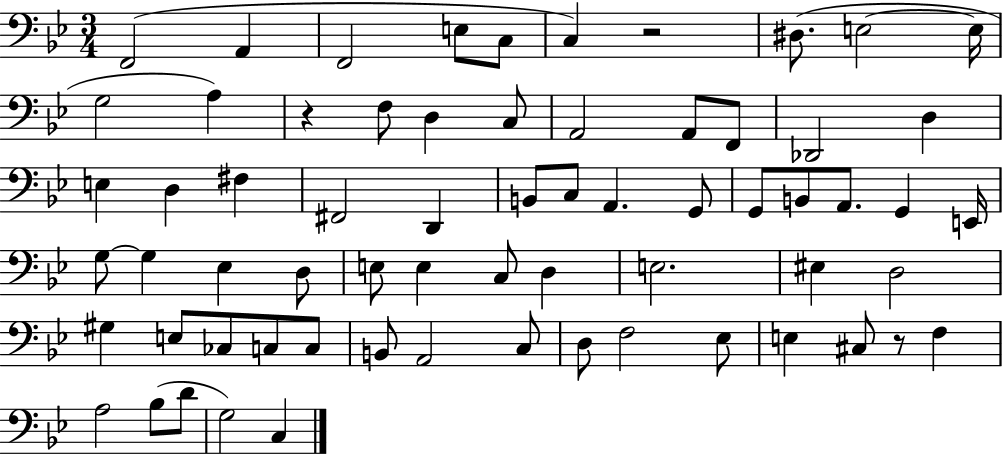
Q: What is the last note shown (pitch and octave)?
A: C3